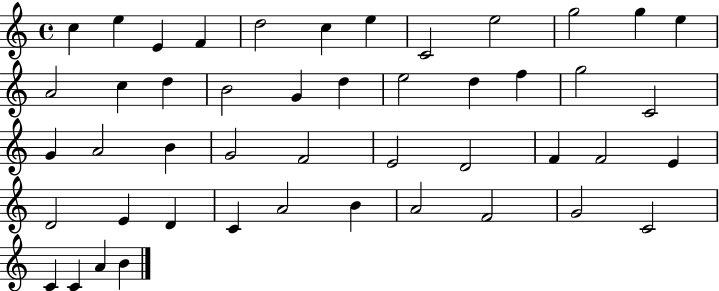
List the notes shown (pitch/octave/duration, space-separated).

C5/q E5/q E4/q F4/q D5/h C5/q E5/q C4/h E5/h G5/h G5/q E5/q A4/h C5/q D5/q B4/h G4/q D5/q E5/h D5/q F5/q G5/h C4/h G4/q A4/h B4/q G4/h F4/h E4/h D4/h F4/q F4/h E4/q D4/h E4/q D4/q C4/q A4/h B4/q A4/h F4/h G4/h C4/h C4/q C4/q A4/q B4/q